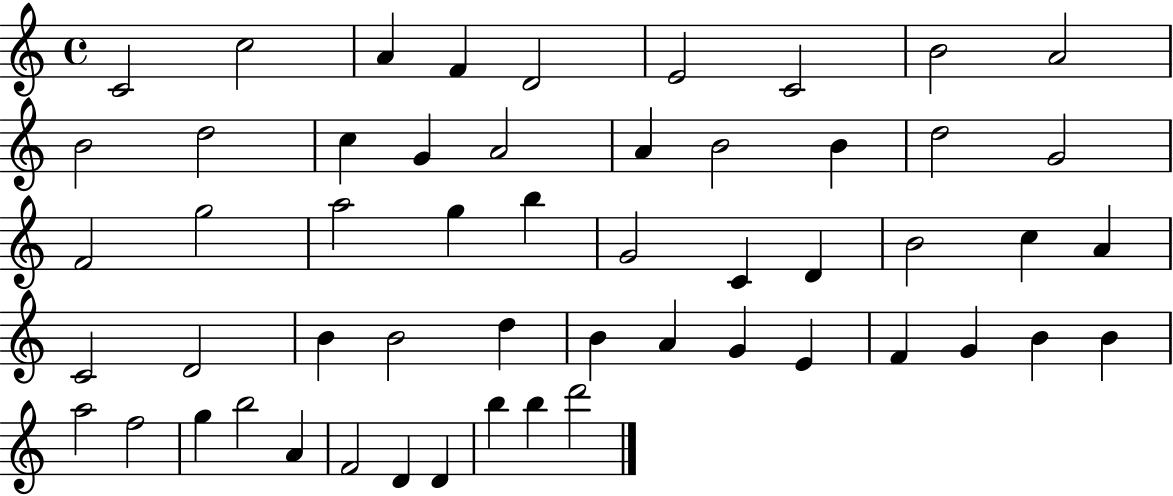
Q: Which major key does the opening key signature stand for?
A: C major